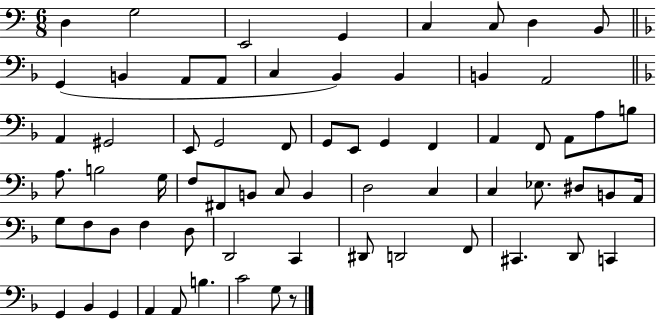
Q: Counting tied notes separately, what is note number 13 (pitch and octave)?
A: C3